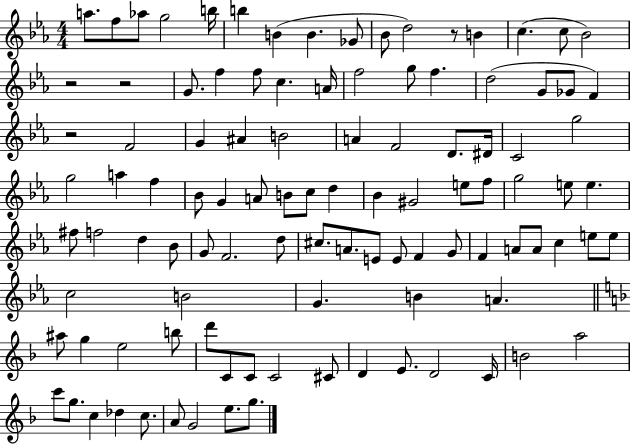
{
  \clef treble
  \numericTimeSignature
  \time 4/4
  \key ees \major
  a''8. f''8 aes''8 g''2 b''16 | b''4 b'4( b'4. ges'8 | bes'8 d''2) r8 b'4 | c''4.( c''8 bes'2) | \break r2 r2 | g'8. f''4 f''8 c''4. a'16 | f''2 g''8 f''4. | d''2( g'8 ges'8 f'4) | \break r2 f'2 | g'4 ais'4 b'2 | a'4 f'2 d'8. dis'16 | c'2 g''2 | \break g''2 a''4 f''4 | bes'8 g'4 a'8 b'8 c''8 d''4 | bes'4 gis'2 e''8 f''8 | g''2 e''8 e''4. | \break fis''8 f''2 d''4 bes'8 | g'8 f'2. d''8 | cis''8. a'8. e'8 e'8 f'4 g'8 | f'4 a'8 a'8 c''4 e''8 e''8 | \break c''2 b'2 | g'4. b'4 a'4. | \bar "||" \break \key f \major ais''8 g''4 e''2 b''8 | d'''8 c'8 c'8 c'2 cis'8 | d'4 e'8. d'2 c'16 | b'2 a''2 | \break c'''8 g''8. c''4 des''4 c''8. | a'8 g'2 e''8. g''8. | \bar "|."
}